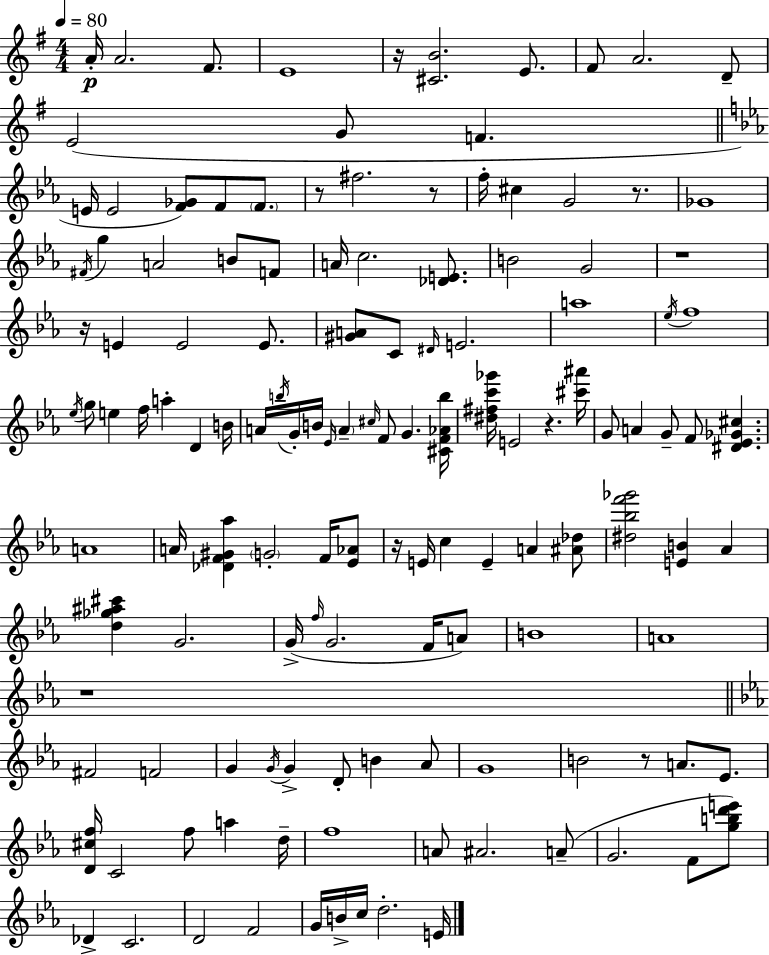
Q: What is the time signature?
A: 4/4